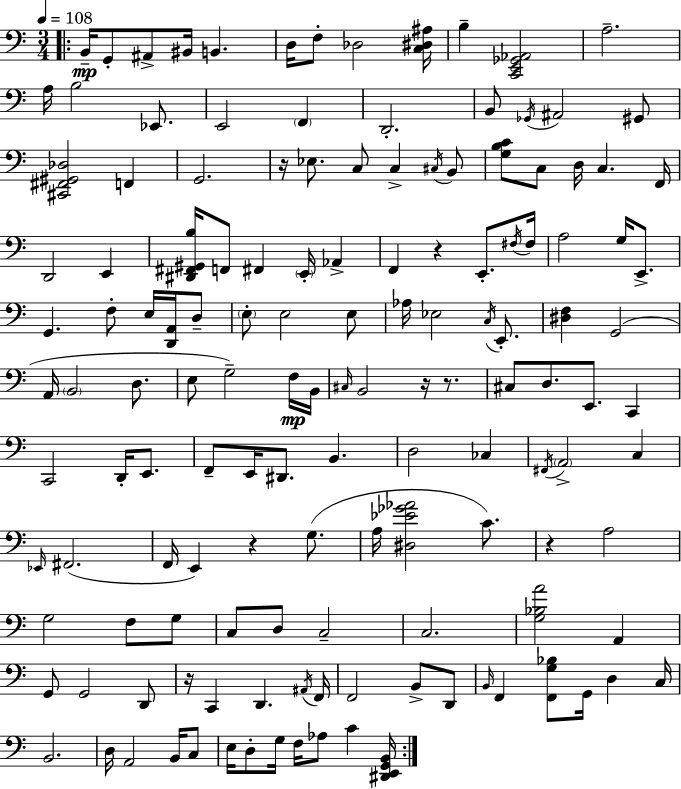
{
  \clef bass
  \numericTimeSignature
  \time 3/4
  \key c \major
  \tempo 4 = 108
  \repeat volta 2 { \bar ".|:" b,16--\mp g,8-. ais,8-> bis,16 b,4. | d16 f8-. des2 <c dis ais>16 | b4-- <c, e, ges, aes,>2 | a2.-- | \break a16 b2 ees,8. | e,2 \parenthesize f,4 | d,2.-. | b,8 \acciaccatura { ges,16 } ais,2 gis,8 | \break <cis, fis, gis, des>2 f,4 | g,2. | r16 ees8. c8 c4-> \acciaccatura { cis16 } b,8 | <g b c'>8 c8 d16 c4. f,16 | \break d,2 e,4 | <dis, fis, gis, b>16 f,8 fis,4 \parenthesize e,16-. aes,4-> | f,4 r4 e,8.-. \acciaccatura { fis16 } fis16 | a2 g16 e,8.-> | \break g,4. f8-. e16 <d, a,>16 d8-- | \parenthesize e8-. e2 e8 | aes16 ees2 \acciaccatura { c16 } e,8.-. | <dis f>4 g,2( | \break a,16 \parenthesize b,2 d8. | e8 g2--) f16\mp b,16 | \grace { cis16 } b,2 r16 r8. | cis8 d8. e,8. c,4 | \break c,2 d,16-. e,8. | f,8-- e,16 dis,8. b,4. | d2 ces4 | \acciaccatura { fis,16 } \parenthesize a,2-> c4 | \break \grace { ees,16 }( fis,2. | f,16 e,4) r4 g8.( | a16 <dis ees' ges' aes'>2 c'8.) | r4 a2 | \break g2 f8 g8 | c8 d8 c2-- | c2. | <g bes a'>2 a,4 | \break g,8 g,2 d,8 | r16 c,4 d,4. \acciaccatura { ais,16 } f,16 | f,2 b,8-> d,8 | \grace { b,16 } f,4 <f, g bes>8 g,16 d4 c16 | \break b,2. | d16 a,2 b,16 c8 | e16 d8-. g16 f16 aes8 c'4 <dis, e, g, b,>16 | }
}